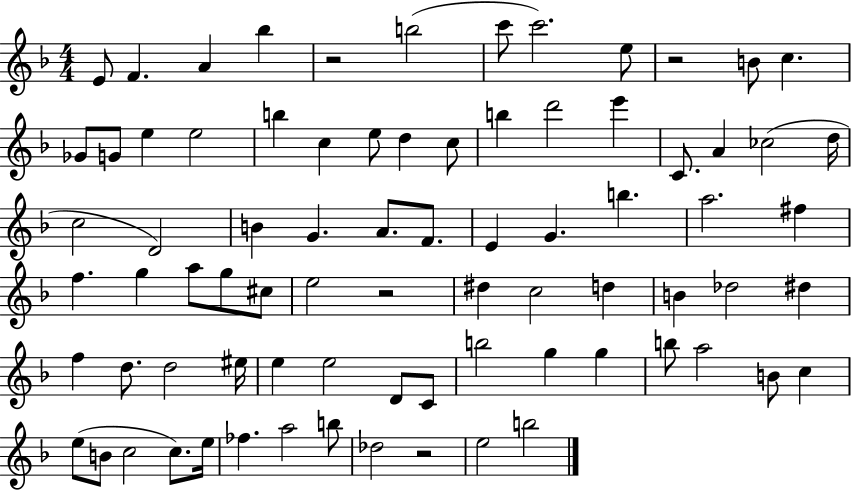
X:1
T:
M:4/4
L:1/8
K:F
E F3 A2 b2 | z4 (=b4 | c' c'6) e | z4 =B c3 |
_G =G e2 e4 | =b2 c2 e d2 c | =b2 d'4 e'2 | C3/2 A2 (_c4 d/2 |
c4 D4) | =B2 G3 A3/2 F3/2 | E2 G3 =b3 | a6 ^f2 |
f3 g2 a g ^c | e4 z4 | ^d2 c4 =d2 | =B2 _d4 ^d2 |
f2 d3/2 d4 ^e/2 | e2 e4 D C | =b4 g2 g2 | =b a4 =B c2 |
(e =B c4 c3/2) e/2 | _f3 a4 =b | _d4 z4 | e4 =b4 |]